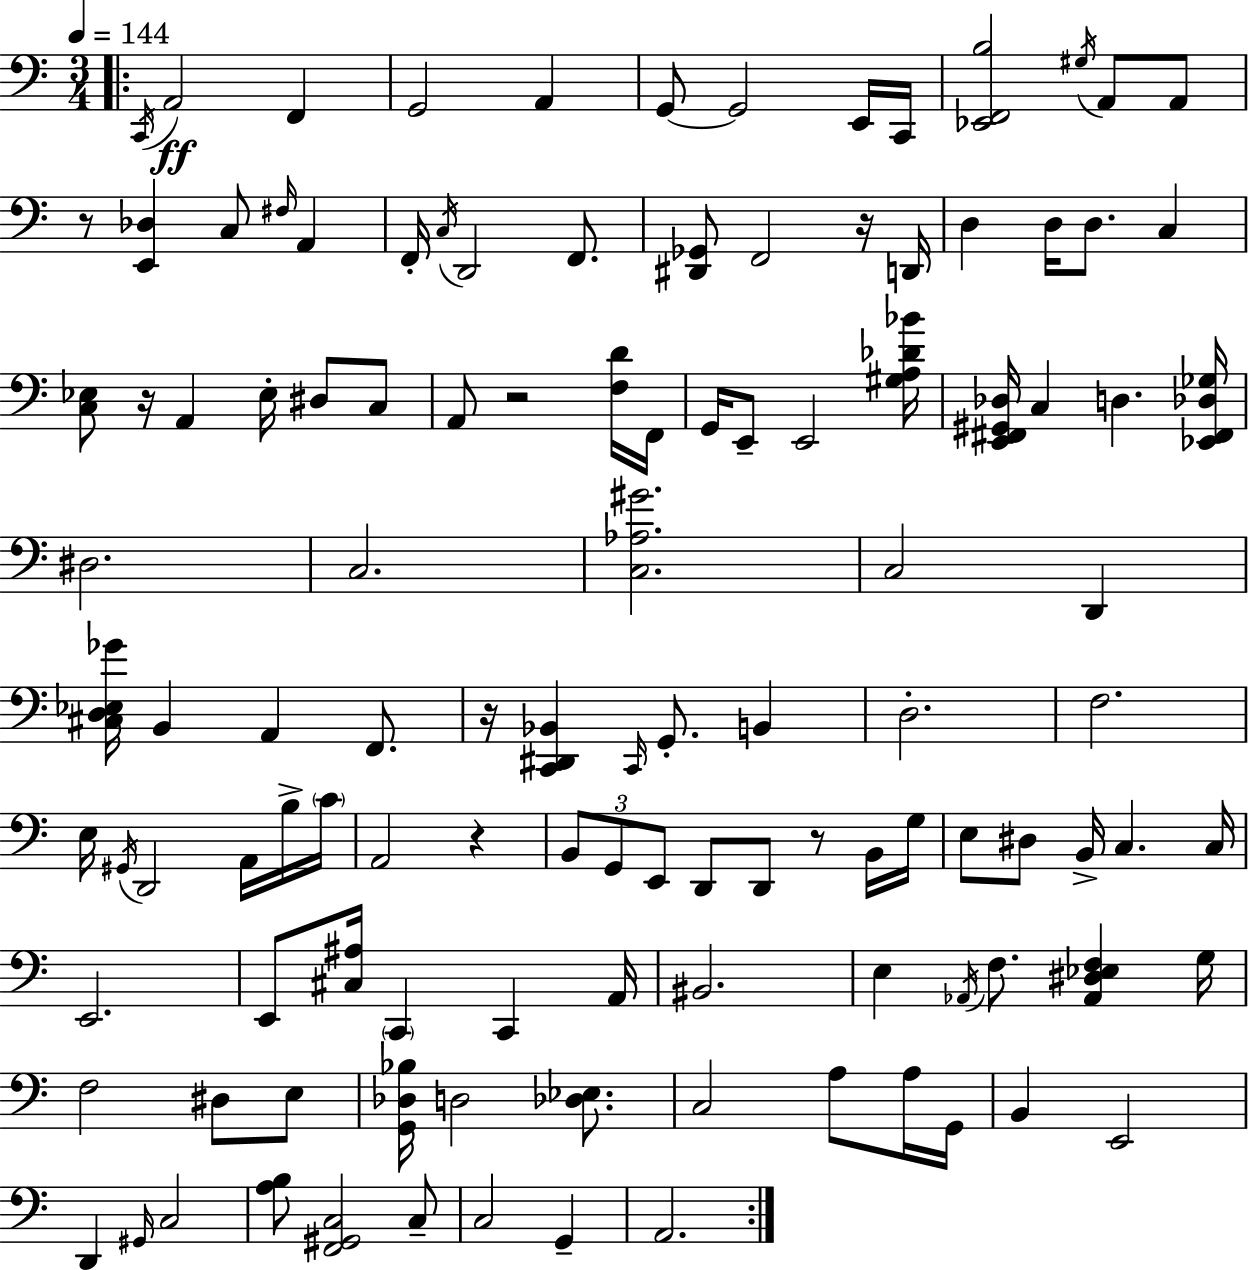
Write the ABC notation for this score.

X:1
T:
M:3/4
L:1/8
Q:1/4=144
K:Am clef=bass
|: {/C,,/2} !ff!A,,4 F,,2 | G,,4 A,,2 | G,,- G,,4 E,,/2 C,,/2 | [_E,,F,,B,]4 {/^G,/2} A,, A,, |
z [E,,_D,]2 C, {^F,/2} A,,2 | .F,,/2 {/C,/2} D,,4 F,,3/2 | [^D,,_G,,] F,,4 z/2 =D,,/2 | D,2 D,/2 D,3/2 C,2 |
[C,_E,] z/2 A,,2 ._E,/2 ^D, C, | A,, z4 [F,D]/2 F,,/2 | G,,/2 !tenuto!E,, E,,4 [^G,A,_D_B]/2 | [E,,^F,,^G,,_D,]/2 C,2 =D,3 [_E,,^F,,_D,_G,]/2 |
^D,6 | C,6 | [C,_A,^G]6 | C,4 D,,2 |
[^C,D,_E,_G]/2 B,,2 A,,2 F,,3/2 | z/2 [C,,^D,,_B,,]2 {C,,/2} .G,,3/2 =B,,2 | .D,6 | F,6 |
E,/2 {/^G,,/2} D,,4 A,,/2 !accent!B,/2 C/2 | A,,4 z2 | (3B,, G,, E,, D,, D,, z B,,/2 G,/2 | E, ^D, !accent!B,,/2 C,3 C,/2 |
E,,6 | E,, [^C,^A,]/2 =C,,2 =C,,2 =A,,/2 | ^B,,6 | E,2 {/_A,,/2} F,3/2 [_A,,^D,_E,F,]2 G,/2 |
F,4 ^D, E, | [G,,_D,_B,]/2 =D,4 [_D,_E,]3/2 | C,4 A, A,/2 G,,/2 | B,,2 E,,4 |
D,,2 {^G,,/2} C,4 | [A,B,] [F,,^G,,C,]4 !tenuto!C, | C,4 !tenuto!G,,2 | A,,6 :|